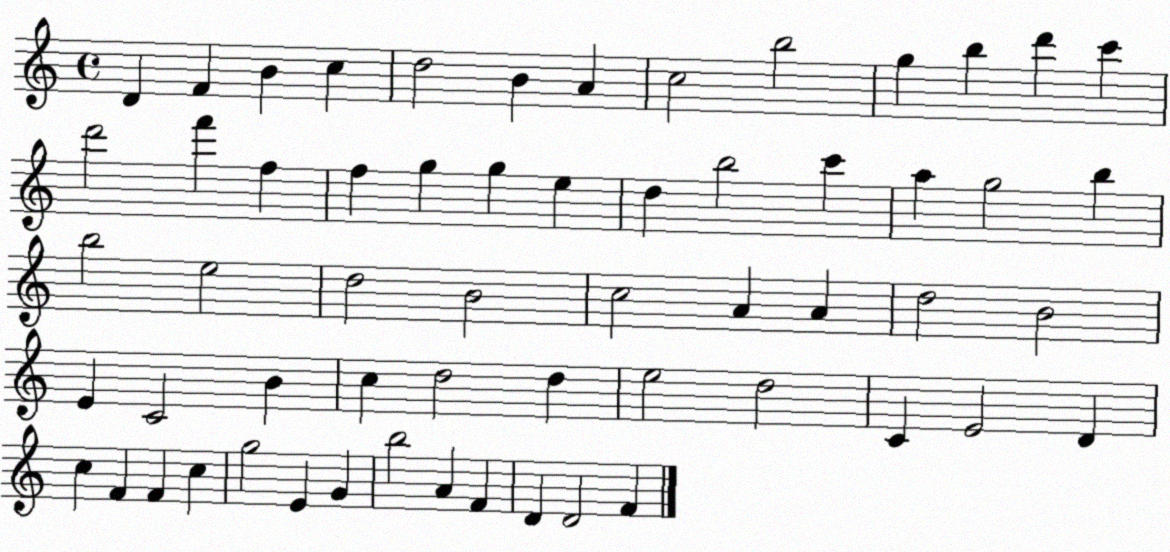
X:1
T:
M:C
L:1/8
K:C
D2 F2 B2 c2 | d4 B2 A2 | c4 b4 | g2 b2 d'2 c'2 |
d'4 f'2 f2 | f2 g2 g2 e2 | d2 b4 c'2 | a2 g4 b2 |
b4 e4 | d4 B4 | c4 A2 A2 | d4 B4 |
E2 C4 B2 | c2 d4 d2 | e4 d4 | C2 E4 D2 |
c2 F2 F2 c2 | g4 E2 G2 | b4 A2 F2 | D2 D4 F2 |]